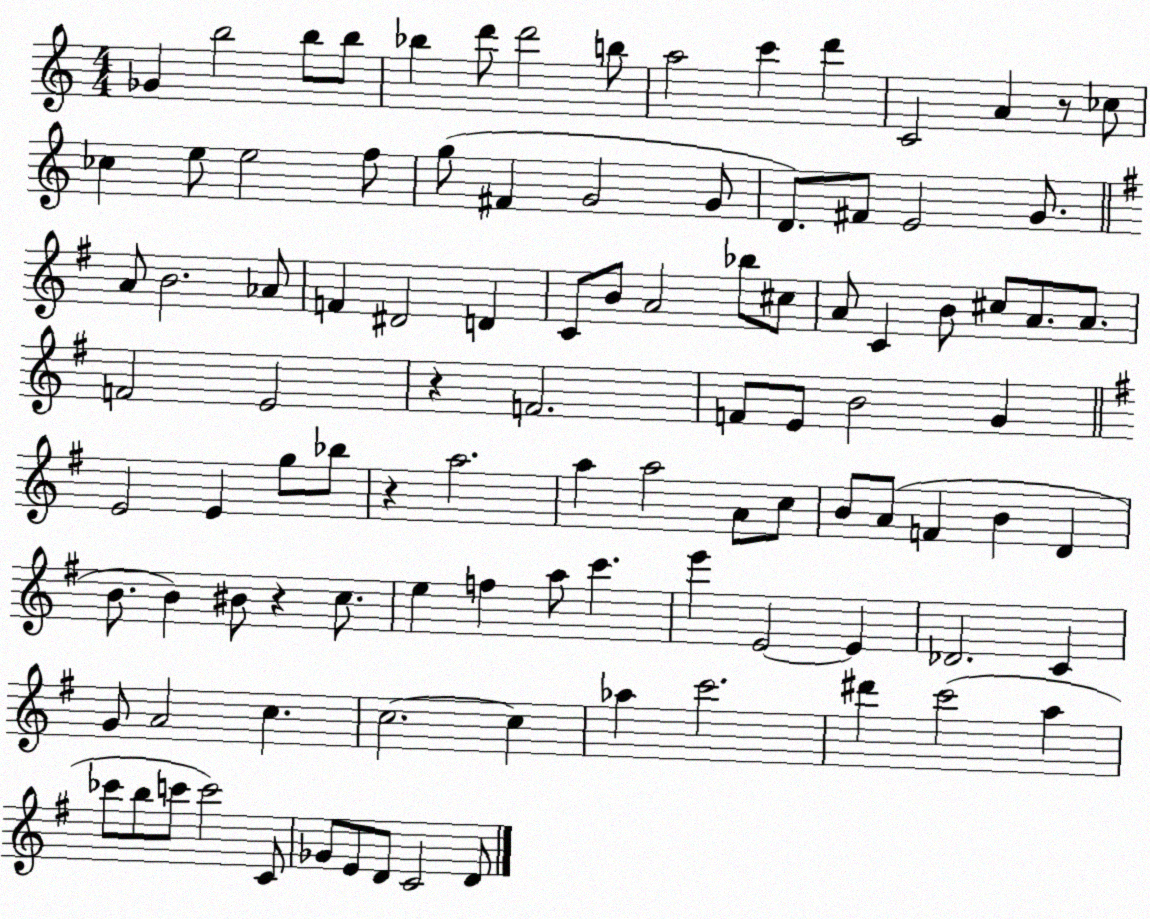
X:1
T:
M:4/4
L:1/8
K:C
_G2 b4 b b | _b2 d' d'4 =b | a4 c'2 d'2 | C4 A2 z _c |
_c2 e e4 f | (g ^F2 G4 G | D3/2) ^F E4 G3/2 ||
K:G
A B6 _A | =F2 ^D4 =D2 | C B A4 _b ^c | A C2 B ^c A3/2 A3/2 |
=F4 E4 | z2 =F6 | =F E B4 G2 ||
K:Em
E4 E2 g _b | z2 a6 | a2 a4 A c | B (A =F2 B2 D2 |
B3/2 B2) ^B z2 c3/2 | e2 =f2 a c'3 | e'2 E4- E2 | _D6 C2 |
G A4 c3 | c6- c2 | _a2 c'6 | ^d'2 (c'4 a2 |
_c' b =c' =c'4) =C | _G E D C4 D |]